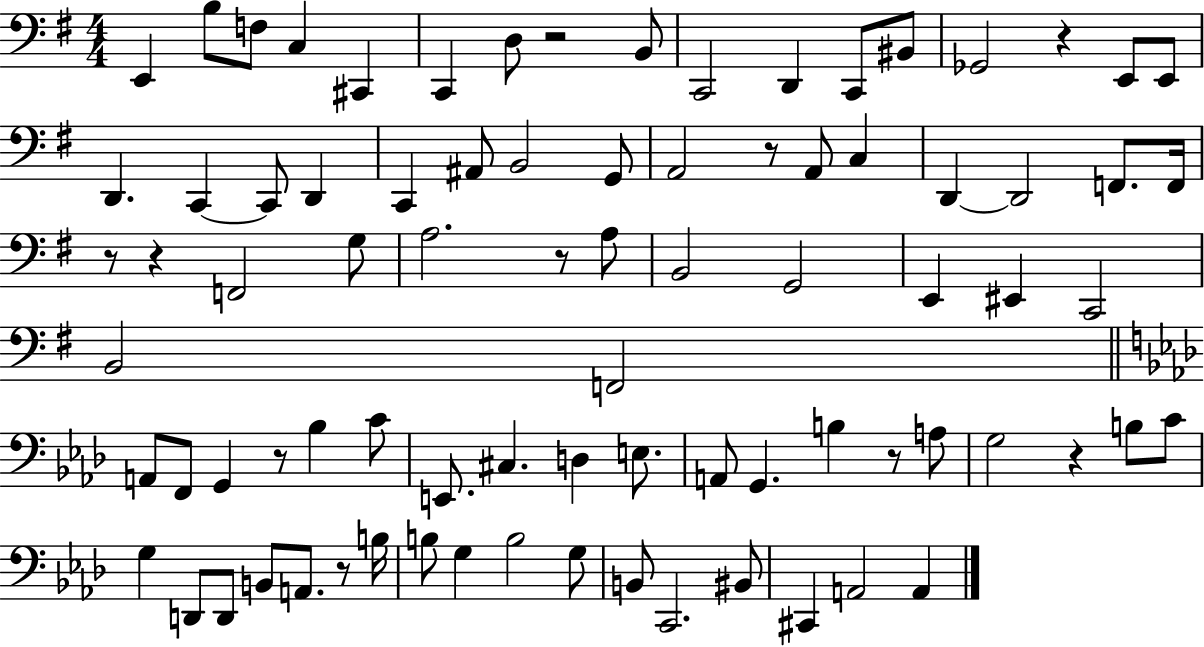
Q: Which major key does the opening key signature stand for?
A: G major